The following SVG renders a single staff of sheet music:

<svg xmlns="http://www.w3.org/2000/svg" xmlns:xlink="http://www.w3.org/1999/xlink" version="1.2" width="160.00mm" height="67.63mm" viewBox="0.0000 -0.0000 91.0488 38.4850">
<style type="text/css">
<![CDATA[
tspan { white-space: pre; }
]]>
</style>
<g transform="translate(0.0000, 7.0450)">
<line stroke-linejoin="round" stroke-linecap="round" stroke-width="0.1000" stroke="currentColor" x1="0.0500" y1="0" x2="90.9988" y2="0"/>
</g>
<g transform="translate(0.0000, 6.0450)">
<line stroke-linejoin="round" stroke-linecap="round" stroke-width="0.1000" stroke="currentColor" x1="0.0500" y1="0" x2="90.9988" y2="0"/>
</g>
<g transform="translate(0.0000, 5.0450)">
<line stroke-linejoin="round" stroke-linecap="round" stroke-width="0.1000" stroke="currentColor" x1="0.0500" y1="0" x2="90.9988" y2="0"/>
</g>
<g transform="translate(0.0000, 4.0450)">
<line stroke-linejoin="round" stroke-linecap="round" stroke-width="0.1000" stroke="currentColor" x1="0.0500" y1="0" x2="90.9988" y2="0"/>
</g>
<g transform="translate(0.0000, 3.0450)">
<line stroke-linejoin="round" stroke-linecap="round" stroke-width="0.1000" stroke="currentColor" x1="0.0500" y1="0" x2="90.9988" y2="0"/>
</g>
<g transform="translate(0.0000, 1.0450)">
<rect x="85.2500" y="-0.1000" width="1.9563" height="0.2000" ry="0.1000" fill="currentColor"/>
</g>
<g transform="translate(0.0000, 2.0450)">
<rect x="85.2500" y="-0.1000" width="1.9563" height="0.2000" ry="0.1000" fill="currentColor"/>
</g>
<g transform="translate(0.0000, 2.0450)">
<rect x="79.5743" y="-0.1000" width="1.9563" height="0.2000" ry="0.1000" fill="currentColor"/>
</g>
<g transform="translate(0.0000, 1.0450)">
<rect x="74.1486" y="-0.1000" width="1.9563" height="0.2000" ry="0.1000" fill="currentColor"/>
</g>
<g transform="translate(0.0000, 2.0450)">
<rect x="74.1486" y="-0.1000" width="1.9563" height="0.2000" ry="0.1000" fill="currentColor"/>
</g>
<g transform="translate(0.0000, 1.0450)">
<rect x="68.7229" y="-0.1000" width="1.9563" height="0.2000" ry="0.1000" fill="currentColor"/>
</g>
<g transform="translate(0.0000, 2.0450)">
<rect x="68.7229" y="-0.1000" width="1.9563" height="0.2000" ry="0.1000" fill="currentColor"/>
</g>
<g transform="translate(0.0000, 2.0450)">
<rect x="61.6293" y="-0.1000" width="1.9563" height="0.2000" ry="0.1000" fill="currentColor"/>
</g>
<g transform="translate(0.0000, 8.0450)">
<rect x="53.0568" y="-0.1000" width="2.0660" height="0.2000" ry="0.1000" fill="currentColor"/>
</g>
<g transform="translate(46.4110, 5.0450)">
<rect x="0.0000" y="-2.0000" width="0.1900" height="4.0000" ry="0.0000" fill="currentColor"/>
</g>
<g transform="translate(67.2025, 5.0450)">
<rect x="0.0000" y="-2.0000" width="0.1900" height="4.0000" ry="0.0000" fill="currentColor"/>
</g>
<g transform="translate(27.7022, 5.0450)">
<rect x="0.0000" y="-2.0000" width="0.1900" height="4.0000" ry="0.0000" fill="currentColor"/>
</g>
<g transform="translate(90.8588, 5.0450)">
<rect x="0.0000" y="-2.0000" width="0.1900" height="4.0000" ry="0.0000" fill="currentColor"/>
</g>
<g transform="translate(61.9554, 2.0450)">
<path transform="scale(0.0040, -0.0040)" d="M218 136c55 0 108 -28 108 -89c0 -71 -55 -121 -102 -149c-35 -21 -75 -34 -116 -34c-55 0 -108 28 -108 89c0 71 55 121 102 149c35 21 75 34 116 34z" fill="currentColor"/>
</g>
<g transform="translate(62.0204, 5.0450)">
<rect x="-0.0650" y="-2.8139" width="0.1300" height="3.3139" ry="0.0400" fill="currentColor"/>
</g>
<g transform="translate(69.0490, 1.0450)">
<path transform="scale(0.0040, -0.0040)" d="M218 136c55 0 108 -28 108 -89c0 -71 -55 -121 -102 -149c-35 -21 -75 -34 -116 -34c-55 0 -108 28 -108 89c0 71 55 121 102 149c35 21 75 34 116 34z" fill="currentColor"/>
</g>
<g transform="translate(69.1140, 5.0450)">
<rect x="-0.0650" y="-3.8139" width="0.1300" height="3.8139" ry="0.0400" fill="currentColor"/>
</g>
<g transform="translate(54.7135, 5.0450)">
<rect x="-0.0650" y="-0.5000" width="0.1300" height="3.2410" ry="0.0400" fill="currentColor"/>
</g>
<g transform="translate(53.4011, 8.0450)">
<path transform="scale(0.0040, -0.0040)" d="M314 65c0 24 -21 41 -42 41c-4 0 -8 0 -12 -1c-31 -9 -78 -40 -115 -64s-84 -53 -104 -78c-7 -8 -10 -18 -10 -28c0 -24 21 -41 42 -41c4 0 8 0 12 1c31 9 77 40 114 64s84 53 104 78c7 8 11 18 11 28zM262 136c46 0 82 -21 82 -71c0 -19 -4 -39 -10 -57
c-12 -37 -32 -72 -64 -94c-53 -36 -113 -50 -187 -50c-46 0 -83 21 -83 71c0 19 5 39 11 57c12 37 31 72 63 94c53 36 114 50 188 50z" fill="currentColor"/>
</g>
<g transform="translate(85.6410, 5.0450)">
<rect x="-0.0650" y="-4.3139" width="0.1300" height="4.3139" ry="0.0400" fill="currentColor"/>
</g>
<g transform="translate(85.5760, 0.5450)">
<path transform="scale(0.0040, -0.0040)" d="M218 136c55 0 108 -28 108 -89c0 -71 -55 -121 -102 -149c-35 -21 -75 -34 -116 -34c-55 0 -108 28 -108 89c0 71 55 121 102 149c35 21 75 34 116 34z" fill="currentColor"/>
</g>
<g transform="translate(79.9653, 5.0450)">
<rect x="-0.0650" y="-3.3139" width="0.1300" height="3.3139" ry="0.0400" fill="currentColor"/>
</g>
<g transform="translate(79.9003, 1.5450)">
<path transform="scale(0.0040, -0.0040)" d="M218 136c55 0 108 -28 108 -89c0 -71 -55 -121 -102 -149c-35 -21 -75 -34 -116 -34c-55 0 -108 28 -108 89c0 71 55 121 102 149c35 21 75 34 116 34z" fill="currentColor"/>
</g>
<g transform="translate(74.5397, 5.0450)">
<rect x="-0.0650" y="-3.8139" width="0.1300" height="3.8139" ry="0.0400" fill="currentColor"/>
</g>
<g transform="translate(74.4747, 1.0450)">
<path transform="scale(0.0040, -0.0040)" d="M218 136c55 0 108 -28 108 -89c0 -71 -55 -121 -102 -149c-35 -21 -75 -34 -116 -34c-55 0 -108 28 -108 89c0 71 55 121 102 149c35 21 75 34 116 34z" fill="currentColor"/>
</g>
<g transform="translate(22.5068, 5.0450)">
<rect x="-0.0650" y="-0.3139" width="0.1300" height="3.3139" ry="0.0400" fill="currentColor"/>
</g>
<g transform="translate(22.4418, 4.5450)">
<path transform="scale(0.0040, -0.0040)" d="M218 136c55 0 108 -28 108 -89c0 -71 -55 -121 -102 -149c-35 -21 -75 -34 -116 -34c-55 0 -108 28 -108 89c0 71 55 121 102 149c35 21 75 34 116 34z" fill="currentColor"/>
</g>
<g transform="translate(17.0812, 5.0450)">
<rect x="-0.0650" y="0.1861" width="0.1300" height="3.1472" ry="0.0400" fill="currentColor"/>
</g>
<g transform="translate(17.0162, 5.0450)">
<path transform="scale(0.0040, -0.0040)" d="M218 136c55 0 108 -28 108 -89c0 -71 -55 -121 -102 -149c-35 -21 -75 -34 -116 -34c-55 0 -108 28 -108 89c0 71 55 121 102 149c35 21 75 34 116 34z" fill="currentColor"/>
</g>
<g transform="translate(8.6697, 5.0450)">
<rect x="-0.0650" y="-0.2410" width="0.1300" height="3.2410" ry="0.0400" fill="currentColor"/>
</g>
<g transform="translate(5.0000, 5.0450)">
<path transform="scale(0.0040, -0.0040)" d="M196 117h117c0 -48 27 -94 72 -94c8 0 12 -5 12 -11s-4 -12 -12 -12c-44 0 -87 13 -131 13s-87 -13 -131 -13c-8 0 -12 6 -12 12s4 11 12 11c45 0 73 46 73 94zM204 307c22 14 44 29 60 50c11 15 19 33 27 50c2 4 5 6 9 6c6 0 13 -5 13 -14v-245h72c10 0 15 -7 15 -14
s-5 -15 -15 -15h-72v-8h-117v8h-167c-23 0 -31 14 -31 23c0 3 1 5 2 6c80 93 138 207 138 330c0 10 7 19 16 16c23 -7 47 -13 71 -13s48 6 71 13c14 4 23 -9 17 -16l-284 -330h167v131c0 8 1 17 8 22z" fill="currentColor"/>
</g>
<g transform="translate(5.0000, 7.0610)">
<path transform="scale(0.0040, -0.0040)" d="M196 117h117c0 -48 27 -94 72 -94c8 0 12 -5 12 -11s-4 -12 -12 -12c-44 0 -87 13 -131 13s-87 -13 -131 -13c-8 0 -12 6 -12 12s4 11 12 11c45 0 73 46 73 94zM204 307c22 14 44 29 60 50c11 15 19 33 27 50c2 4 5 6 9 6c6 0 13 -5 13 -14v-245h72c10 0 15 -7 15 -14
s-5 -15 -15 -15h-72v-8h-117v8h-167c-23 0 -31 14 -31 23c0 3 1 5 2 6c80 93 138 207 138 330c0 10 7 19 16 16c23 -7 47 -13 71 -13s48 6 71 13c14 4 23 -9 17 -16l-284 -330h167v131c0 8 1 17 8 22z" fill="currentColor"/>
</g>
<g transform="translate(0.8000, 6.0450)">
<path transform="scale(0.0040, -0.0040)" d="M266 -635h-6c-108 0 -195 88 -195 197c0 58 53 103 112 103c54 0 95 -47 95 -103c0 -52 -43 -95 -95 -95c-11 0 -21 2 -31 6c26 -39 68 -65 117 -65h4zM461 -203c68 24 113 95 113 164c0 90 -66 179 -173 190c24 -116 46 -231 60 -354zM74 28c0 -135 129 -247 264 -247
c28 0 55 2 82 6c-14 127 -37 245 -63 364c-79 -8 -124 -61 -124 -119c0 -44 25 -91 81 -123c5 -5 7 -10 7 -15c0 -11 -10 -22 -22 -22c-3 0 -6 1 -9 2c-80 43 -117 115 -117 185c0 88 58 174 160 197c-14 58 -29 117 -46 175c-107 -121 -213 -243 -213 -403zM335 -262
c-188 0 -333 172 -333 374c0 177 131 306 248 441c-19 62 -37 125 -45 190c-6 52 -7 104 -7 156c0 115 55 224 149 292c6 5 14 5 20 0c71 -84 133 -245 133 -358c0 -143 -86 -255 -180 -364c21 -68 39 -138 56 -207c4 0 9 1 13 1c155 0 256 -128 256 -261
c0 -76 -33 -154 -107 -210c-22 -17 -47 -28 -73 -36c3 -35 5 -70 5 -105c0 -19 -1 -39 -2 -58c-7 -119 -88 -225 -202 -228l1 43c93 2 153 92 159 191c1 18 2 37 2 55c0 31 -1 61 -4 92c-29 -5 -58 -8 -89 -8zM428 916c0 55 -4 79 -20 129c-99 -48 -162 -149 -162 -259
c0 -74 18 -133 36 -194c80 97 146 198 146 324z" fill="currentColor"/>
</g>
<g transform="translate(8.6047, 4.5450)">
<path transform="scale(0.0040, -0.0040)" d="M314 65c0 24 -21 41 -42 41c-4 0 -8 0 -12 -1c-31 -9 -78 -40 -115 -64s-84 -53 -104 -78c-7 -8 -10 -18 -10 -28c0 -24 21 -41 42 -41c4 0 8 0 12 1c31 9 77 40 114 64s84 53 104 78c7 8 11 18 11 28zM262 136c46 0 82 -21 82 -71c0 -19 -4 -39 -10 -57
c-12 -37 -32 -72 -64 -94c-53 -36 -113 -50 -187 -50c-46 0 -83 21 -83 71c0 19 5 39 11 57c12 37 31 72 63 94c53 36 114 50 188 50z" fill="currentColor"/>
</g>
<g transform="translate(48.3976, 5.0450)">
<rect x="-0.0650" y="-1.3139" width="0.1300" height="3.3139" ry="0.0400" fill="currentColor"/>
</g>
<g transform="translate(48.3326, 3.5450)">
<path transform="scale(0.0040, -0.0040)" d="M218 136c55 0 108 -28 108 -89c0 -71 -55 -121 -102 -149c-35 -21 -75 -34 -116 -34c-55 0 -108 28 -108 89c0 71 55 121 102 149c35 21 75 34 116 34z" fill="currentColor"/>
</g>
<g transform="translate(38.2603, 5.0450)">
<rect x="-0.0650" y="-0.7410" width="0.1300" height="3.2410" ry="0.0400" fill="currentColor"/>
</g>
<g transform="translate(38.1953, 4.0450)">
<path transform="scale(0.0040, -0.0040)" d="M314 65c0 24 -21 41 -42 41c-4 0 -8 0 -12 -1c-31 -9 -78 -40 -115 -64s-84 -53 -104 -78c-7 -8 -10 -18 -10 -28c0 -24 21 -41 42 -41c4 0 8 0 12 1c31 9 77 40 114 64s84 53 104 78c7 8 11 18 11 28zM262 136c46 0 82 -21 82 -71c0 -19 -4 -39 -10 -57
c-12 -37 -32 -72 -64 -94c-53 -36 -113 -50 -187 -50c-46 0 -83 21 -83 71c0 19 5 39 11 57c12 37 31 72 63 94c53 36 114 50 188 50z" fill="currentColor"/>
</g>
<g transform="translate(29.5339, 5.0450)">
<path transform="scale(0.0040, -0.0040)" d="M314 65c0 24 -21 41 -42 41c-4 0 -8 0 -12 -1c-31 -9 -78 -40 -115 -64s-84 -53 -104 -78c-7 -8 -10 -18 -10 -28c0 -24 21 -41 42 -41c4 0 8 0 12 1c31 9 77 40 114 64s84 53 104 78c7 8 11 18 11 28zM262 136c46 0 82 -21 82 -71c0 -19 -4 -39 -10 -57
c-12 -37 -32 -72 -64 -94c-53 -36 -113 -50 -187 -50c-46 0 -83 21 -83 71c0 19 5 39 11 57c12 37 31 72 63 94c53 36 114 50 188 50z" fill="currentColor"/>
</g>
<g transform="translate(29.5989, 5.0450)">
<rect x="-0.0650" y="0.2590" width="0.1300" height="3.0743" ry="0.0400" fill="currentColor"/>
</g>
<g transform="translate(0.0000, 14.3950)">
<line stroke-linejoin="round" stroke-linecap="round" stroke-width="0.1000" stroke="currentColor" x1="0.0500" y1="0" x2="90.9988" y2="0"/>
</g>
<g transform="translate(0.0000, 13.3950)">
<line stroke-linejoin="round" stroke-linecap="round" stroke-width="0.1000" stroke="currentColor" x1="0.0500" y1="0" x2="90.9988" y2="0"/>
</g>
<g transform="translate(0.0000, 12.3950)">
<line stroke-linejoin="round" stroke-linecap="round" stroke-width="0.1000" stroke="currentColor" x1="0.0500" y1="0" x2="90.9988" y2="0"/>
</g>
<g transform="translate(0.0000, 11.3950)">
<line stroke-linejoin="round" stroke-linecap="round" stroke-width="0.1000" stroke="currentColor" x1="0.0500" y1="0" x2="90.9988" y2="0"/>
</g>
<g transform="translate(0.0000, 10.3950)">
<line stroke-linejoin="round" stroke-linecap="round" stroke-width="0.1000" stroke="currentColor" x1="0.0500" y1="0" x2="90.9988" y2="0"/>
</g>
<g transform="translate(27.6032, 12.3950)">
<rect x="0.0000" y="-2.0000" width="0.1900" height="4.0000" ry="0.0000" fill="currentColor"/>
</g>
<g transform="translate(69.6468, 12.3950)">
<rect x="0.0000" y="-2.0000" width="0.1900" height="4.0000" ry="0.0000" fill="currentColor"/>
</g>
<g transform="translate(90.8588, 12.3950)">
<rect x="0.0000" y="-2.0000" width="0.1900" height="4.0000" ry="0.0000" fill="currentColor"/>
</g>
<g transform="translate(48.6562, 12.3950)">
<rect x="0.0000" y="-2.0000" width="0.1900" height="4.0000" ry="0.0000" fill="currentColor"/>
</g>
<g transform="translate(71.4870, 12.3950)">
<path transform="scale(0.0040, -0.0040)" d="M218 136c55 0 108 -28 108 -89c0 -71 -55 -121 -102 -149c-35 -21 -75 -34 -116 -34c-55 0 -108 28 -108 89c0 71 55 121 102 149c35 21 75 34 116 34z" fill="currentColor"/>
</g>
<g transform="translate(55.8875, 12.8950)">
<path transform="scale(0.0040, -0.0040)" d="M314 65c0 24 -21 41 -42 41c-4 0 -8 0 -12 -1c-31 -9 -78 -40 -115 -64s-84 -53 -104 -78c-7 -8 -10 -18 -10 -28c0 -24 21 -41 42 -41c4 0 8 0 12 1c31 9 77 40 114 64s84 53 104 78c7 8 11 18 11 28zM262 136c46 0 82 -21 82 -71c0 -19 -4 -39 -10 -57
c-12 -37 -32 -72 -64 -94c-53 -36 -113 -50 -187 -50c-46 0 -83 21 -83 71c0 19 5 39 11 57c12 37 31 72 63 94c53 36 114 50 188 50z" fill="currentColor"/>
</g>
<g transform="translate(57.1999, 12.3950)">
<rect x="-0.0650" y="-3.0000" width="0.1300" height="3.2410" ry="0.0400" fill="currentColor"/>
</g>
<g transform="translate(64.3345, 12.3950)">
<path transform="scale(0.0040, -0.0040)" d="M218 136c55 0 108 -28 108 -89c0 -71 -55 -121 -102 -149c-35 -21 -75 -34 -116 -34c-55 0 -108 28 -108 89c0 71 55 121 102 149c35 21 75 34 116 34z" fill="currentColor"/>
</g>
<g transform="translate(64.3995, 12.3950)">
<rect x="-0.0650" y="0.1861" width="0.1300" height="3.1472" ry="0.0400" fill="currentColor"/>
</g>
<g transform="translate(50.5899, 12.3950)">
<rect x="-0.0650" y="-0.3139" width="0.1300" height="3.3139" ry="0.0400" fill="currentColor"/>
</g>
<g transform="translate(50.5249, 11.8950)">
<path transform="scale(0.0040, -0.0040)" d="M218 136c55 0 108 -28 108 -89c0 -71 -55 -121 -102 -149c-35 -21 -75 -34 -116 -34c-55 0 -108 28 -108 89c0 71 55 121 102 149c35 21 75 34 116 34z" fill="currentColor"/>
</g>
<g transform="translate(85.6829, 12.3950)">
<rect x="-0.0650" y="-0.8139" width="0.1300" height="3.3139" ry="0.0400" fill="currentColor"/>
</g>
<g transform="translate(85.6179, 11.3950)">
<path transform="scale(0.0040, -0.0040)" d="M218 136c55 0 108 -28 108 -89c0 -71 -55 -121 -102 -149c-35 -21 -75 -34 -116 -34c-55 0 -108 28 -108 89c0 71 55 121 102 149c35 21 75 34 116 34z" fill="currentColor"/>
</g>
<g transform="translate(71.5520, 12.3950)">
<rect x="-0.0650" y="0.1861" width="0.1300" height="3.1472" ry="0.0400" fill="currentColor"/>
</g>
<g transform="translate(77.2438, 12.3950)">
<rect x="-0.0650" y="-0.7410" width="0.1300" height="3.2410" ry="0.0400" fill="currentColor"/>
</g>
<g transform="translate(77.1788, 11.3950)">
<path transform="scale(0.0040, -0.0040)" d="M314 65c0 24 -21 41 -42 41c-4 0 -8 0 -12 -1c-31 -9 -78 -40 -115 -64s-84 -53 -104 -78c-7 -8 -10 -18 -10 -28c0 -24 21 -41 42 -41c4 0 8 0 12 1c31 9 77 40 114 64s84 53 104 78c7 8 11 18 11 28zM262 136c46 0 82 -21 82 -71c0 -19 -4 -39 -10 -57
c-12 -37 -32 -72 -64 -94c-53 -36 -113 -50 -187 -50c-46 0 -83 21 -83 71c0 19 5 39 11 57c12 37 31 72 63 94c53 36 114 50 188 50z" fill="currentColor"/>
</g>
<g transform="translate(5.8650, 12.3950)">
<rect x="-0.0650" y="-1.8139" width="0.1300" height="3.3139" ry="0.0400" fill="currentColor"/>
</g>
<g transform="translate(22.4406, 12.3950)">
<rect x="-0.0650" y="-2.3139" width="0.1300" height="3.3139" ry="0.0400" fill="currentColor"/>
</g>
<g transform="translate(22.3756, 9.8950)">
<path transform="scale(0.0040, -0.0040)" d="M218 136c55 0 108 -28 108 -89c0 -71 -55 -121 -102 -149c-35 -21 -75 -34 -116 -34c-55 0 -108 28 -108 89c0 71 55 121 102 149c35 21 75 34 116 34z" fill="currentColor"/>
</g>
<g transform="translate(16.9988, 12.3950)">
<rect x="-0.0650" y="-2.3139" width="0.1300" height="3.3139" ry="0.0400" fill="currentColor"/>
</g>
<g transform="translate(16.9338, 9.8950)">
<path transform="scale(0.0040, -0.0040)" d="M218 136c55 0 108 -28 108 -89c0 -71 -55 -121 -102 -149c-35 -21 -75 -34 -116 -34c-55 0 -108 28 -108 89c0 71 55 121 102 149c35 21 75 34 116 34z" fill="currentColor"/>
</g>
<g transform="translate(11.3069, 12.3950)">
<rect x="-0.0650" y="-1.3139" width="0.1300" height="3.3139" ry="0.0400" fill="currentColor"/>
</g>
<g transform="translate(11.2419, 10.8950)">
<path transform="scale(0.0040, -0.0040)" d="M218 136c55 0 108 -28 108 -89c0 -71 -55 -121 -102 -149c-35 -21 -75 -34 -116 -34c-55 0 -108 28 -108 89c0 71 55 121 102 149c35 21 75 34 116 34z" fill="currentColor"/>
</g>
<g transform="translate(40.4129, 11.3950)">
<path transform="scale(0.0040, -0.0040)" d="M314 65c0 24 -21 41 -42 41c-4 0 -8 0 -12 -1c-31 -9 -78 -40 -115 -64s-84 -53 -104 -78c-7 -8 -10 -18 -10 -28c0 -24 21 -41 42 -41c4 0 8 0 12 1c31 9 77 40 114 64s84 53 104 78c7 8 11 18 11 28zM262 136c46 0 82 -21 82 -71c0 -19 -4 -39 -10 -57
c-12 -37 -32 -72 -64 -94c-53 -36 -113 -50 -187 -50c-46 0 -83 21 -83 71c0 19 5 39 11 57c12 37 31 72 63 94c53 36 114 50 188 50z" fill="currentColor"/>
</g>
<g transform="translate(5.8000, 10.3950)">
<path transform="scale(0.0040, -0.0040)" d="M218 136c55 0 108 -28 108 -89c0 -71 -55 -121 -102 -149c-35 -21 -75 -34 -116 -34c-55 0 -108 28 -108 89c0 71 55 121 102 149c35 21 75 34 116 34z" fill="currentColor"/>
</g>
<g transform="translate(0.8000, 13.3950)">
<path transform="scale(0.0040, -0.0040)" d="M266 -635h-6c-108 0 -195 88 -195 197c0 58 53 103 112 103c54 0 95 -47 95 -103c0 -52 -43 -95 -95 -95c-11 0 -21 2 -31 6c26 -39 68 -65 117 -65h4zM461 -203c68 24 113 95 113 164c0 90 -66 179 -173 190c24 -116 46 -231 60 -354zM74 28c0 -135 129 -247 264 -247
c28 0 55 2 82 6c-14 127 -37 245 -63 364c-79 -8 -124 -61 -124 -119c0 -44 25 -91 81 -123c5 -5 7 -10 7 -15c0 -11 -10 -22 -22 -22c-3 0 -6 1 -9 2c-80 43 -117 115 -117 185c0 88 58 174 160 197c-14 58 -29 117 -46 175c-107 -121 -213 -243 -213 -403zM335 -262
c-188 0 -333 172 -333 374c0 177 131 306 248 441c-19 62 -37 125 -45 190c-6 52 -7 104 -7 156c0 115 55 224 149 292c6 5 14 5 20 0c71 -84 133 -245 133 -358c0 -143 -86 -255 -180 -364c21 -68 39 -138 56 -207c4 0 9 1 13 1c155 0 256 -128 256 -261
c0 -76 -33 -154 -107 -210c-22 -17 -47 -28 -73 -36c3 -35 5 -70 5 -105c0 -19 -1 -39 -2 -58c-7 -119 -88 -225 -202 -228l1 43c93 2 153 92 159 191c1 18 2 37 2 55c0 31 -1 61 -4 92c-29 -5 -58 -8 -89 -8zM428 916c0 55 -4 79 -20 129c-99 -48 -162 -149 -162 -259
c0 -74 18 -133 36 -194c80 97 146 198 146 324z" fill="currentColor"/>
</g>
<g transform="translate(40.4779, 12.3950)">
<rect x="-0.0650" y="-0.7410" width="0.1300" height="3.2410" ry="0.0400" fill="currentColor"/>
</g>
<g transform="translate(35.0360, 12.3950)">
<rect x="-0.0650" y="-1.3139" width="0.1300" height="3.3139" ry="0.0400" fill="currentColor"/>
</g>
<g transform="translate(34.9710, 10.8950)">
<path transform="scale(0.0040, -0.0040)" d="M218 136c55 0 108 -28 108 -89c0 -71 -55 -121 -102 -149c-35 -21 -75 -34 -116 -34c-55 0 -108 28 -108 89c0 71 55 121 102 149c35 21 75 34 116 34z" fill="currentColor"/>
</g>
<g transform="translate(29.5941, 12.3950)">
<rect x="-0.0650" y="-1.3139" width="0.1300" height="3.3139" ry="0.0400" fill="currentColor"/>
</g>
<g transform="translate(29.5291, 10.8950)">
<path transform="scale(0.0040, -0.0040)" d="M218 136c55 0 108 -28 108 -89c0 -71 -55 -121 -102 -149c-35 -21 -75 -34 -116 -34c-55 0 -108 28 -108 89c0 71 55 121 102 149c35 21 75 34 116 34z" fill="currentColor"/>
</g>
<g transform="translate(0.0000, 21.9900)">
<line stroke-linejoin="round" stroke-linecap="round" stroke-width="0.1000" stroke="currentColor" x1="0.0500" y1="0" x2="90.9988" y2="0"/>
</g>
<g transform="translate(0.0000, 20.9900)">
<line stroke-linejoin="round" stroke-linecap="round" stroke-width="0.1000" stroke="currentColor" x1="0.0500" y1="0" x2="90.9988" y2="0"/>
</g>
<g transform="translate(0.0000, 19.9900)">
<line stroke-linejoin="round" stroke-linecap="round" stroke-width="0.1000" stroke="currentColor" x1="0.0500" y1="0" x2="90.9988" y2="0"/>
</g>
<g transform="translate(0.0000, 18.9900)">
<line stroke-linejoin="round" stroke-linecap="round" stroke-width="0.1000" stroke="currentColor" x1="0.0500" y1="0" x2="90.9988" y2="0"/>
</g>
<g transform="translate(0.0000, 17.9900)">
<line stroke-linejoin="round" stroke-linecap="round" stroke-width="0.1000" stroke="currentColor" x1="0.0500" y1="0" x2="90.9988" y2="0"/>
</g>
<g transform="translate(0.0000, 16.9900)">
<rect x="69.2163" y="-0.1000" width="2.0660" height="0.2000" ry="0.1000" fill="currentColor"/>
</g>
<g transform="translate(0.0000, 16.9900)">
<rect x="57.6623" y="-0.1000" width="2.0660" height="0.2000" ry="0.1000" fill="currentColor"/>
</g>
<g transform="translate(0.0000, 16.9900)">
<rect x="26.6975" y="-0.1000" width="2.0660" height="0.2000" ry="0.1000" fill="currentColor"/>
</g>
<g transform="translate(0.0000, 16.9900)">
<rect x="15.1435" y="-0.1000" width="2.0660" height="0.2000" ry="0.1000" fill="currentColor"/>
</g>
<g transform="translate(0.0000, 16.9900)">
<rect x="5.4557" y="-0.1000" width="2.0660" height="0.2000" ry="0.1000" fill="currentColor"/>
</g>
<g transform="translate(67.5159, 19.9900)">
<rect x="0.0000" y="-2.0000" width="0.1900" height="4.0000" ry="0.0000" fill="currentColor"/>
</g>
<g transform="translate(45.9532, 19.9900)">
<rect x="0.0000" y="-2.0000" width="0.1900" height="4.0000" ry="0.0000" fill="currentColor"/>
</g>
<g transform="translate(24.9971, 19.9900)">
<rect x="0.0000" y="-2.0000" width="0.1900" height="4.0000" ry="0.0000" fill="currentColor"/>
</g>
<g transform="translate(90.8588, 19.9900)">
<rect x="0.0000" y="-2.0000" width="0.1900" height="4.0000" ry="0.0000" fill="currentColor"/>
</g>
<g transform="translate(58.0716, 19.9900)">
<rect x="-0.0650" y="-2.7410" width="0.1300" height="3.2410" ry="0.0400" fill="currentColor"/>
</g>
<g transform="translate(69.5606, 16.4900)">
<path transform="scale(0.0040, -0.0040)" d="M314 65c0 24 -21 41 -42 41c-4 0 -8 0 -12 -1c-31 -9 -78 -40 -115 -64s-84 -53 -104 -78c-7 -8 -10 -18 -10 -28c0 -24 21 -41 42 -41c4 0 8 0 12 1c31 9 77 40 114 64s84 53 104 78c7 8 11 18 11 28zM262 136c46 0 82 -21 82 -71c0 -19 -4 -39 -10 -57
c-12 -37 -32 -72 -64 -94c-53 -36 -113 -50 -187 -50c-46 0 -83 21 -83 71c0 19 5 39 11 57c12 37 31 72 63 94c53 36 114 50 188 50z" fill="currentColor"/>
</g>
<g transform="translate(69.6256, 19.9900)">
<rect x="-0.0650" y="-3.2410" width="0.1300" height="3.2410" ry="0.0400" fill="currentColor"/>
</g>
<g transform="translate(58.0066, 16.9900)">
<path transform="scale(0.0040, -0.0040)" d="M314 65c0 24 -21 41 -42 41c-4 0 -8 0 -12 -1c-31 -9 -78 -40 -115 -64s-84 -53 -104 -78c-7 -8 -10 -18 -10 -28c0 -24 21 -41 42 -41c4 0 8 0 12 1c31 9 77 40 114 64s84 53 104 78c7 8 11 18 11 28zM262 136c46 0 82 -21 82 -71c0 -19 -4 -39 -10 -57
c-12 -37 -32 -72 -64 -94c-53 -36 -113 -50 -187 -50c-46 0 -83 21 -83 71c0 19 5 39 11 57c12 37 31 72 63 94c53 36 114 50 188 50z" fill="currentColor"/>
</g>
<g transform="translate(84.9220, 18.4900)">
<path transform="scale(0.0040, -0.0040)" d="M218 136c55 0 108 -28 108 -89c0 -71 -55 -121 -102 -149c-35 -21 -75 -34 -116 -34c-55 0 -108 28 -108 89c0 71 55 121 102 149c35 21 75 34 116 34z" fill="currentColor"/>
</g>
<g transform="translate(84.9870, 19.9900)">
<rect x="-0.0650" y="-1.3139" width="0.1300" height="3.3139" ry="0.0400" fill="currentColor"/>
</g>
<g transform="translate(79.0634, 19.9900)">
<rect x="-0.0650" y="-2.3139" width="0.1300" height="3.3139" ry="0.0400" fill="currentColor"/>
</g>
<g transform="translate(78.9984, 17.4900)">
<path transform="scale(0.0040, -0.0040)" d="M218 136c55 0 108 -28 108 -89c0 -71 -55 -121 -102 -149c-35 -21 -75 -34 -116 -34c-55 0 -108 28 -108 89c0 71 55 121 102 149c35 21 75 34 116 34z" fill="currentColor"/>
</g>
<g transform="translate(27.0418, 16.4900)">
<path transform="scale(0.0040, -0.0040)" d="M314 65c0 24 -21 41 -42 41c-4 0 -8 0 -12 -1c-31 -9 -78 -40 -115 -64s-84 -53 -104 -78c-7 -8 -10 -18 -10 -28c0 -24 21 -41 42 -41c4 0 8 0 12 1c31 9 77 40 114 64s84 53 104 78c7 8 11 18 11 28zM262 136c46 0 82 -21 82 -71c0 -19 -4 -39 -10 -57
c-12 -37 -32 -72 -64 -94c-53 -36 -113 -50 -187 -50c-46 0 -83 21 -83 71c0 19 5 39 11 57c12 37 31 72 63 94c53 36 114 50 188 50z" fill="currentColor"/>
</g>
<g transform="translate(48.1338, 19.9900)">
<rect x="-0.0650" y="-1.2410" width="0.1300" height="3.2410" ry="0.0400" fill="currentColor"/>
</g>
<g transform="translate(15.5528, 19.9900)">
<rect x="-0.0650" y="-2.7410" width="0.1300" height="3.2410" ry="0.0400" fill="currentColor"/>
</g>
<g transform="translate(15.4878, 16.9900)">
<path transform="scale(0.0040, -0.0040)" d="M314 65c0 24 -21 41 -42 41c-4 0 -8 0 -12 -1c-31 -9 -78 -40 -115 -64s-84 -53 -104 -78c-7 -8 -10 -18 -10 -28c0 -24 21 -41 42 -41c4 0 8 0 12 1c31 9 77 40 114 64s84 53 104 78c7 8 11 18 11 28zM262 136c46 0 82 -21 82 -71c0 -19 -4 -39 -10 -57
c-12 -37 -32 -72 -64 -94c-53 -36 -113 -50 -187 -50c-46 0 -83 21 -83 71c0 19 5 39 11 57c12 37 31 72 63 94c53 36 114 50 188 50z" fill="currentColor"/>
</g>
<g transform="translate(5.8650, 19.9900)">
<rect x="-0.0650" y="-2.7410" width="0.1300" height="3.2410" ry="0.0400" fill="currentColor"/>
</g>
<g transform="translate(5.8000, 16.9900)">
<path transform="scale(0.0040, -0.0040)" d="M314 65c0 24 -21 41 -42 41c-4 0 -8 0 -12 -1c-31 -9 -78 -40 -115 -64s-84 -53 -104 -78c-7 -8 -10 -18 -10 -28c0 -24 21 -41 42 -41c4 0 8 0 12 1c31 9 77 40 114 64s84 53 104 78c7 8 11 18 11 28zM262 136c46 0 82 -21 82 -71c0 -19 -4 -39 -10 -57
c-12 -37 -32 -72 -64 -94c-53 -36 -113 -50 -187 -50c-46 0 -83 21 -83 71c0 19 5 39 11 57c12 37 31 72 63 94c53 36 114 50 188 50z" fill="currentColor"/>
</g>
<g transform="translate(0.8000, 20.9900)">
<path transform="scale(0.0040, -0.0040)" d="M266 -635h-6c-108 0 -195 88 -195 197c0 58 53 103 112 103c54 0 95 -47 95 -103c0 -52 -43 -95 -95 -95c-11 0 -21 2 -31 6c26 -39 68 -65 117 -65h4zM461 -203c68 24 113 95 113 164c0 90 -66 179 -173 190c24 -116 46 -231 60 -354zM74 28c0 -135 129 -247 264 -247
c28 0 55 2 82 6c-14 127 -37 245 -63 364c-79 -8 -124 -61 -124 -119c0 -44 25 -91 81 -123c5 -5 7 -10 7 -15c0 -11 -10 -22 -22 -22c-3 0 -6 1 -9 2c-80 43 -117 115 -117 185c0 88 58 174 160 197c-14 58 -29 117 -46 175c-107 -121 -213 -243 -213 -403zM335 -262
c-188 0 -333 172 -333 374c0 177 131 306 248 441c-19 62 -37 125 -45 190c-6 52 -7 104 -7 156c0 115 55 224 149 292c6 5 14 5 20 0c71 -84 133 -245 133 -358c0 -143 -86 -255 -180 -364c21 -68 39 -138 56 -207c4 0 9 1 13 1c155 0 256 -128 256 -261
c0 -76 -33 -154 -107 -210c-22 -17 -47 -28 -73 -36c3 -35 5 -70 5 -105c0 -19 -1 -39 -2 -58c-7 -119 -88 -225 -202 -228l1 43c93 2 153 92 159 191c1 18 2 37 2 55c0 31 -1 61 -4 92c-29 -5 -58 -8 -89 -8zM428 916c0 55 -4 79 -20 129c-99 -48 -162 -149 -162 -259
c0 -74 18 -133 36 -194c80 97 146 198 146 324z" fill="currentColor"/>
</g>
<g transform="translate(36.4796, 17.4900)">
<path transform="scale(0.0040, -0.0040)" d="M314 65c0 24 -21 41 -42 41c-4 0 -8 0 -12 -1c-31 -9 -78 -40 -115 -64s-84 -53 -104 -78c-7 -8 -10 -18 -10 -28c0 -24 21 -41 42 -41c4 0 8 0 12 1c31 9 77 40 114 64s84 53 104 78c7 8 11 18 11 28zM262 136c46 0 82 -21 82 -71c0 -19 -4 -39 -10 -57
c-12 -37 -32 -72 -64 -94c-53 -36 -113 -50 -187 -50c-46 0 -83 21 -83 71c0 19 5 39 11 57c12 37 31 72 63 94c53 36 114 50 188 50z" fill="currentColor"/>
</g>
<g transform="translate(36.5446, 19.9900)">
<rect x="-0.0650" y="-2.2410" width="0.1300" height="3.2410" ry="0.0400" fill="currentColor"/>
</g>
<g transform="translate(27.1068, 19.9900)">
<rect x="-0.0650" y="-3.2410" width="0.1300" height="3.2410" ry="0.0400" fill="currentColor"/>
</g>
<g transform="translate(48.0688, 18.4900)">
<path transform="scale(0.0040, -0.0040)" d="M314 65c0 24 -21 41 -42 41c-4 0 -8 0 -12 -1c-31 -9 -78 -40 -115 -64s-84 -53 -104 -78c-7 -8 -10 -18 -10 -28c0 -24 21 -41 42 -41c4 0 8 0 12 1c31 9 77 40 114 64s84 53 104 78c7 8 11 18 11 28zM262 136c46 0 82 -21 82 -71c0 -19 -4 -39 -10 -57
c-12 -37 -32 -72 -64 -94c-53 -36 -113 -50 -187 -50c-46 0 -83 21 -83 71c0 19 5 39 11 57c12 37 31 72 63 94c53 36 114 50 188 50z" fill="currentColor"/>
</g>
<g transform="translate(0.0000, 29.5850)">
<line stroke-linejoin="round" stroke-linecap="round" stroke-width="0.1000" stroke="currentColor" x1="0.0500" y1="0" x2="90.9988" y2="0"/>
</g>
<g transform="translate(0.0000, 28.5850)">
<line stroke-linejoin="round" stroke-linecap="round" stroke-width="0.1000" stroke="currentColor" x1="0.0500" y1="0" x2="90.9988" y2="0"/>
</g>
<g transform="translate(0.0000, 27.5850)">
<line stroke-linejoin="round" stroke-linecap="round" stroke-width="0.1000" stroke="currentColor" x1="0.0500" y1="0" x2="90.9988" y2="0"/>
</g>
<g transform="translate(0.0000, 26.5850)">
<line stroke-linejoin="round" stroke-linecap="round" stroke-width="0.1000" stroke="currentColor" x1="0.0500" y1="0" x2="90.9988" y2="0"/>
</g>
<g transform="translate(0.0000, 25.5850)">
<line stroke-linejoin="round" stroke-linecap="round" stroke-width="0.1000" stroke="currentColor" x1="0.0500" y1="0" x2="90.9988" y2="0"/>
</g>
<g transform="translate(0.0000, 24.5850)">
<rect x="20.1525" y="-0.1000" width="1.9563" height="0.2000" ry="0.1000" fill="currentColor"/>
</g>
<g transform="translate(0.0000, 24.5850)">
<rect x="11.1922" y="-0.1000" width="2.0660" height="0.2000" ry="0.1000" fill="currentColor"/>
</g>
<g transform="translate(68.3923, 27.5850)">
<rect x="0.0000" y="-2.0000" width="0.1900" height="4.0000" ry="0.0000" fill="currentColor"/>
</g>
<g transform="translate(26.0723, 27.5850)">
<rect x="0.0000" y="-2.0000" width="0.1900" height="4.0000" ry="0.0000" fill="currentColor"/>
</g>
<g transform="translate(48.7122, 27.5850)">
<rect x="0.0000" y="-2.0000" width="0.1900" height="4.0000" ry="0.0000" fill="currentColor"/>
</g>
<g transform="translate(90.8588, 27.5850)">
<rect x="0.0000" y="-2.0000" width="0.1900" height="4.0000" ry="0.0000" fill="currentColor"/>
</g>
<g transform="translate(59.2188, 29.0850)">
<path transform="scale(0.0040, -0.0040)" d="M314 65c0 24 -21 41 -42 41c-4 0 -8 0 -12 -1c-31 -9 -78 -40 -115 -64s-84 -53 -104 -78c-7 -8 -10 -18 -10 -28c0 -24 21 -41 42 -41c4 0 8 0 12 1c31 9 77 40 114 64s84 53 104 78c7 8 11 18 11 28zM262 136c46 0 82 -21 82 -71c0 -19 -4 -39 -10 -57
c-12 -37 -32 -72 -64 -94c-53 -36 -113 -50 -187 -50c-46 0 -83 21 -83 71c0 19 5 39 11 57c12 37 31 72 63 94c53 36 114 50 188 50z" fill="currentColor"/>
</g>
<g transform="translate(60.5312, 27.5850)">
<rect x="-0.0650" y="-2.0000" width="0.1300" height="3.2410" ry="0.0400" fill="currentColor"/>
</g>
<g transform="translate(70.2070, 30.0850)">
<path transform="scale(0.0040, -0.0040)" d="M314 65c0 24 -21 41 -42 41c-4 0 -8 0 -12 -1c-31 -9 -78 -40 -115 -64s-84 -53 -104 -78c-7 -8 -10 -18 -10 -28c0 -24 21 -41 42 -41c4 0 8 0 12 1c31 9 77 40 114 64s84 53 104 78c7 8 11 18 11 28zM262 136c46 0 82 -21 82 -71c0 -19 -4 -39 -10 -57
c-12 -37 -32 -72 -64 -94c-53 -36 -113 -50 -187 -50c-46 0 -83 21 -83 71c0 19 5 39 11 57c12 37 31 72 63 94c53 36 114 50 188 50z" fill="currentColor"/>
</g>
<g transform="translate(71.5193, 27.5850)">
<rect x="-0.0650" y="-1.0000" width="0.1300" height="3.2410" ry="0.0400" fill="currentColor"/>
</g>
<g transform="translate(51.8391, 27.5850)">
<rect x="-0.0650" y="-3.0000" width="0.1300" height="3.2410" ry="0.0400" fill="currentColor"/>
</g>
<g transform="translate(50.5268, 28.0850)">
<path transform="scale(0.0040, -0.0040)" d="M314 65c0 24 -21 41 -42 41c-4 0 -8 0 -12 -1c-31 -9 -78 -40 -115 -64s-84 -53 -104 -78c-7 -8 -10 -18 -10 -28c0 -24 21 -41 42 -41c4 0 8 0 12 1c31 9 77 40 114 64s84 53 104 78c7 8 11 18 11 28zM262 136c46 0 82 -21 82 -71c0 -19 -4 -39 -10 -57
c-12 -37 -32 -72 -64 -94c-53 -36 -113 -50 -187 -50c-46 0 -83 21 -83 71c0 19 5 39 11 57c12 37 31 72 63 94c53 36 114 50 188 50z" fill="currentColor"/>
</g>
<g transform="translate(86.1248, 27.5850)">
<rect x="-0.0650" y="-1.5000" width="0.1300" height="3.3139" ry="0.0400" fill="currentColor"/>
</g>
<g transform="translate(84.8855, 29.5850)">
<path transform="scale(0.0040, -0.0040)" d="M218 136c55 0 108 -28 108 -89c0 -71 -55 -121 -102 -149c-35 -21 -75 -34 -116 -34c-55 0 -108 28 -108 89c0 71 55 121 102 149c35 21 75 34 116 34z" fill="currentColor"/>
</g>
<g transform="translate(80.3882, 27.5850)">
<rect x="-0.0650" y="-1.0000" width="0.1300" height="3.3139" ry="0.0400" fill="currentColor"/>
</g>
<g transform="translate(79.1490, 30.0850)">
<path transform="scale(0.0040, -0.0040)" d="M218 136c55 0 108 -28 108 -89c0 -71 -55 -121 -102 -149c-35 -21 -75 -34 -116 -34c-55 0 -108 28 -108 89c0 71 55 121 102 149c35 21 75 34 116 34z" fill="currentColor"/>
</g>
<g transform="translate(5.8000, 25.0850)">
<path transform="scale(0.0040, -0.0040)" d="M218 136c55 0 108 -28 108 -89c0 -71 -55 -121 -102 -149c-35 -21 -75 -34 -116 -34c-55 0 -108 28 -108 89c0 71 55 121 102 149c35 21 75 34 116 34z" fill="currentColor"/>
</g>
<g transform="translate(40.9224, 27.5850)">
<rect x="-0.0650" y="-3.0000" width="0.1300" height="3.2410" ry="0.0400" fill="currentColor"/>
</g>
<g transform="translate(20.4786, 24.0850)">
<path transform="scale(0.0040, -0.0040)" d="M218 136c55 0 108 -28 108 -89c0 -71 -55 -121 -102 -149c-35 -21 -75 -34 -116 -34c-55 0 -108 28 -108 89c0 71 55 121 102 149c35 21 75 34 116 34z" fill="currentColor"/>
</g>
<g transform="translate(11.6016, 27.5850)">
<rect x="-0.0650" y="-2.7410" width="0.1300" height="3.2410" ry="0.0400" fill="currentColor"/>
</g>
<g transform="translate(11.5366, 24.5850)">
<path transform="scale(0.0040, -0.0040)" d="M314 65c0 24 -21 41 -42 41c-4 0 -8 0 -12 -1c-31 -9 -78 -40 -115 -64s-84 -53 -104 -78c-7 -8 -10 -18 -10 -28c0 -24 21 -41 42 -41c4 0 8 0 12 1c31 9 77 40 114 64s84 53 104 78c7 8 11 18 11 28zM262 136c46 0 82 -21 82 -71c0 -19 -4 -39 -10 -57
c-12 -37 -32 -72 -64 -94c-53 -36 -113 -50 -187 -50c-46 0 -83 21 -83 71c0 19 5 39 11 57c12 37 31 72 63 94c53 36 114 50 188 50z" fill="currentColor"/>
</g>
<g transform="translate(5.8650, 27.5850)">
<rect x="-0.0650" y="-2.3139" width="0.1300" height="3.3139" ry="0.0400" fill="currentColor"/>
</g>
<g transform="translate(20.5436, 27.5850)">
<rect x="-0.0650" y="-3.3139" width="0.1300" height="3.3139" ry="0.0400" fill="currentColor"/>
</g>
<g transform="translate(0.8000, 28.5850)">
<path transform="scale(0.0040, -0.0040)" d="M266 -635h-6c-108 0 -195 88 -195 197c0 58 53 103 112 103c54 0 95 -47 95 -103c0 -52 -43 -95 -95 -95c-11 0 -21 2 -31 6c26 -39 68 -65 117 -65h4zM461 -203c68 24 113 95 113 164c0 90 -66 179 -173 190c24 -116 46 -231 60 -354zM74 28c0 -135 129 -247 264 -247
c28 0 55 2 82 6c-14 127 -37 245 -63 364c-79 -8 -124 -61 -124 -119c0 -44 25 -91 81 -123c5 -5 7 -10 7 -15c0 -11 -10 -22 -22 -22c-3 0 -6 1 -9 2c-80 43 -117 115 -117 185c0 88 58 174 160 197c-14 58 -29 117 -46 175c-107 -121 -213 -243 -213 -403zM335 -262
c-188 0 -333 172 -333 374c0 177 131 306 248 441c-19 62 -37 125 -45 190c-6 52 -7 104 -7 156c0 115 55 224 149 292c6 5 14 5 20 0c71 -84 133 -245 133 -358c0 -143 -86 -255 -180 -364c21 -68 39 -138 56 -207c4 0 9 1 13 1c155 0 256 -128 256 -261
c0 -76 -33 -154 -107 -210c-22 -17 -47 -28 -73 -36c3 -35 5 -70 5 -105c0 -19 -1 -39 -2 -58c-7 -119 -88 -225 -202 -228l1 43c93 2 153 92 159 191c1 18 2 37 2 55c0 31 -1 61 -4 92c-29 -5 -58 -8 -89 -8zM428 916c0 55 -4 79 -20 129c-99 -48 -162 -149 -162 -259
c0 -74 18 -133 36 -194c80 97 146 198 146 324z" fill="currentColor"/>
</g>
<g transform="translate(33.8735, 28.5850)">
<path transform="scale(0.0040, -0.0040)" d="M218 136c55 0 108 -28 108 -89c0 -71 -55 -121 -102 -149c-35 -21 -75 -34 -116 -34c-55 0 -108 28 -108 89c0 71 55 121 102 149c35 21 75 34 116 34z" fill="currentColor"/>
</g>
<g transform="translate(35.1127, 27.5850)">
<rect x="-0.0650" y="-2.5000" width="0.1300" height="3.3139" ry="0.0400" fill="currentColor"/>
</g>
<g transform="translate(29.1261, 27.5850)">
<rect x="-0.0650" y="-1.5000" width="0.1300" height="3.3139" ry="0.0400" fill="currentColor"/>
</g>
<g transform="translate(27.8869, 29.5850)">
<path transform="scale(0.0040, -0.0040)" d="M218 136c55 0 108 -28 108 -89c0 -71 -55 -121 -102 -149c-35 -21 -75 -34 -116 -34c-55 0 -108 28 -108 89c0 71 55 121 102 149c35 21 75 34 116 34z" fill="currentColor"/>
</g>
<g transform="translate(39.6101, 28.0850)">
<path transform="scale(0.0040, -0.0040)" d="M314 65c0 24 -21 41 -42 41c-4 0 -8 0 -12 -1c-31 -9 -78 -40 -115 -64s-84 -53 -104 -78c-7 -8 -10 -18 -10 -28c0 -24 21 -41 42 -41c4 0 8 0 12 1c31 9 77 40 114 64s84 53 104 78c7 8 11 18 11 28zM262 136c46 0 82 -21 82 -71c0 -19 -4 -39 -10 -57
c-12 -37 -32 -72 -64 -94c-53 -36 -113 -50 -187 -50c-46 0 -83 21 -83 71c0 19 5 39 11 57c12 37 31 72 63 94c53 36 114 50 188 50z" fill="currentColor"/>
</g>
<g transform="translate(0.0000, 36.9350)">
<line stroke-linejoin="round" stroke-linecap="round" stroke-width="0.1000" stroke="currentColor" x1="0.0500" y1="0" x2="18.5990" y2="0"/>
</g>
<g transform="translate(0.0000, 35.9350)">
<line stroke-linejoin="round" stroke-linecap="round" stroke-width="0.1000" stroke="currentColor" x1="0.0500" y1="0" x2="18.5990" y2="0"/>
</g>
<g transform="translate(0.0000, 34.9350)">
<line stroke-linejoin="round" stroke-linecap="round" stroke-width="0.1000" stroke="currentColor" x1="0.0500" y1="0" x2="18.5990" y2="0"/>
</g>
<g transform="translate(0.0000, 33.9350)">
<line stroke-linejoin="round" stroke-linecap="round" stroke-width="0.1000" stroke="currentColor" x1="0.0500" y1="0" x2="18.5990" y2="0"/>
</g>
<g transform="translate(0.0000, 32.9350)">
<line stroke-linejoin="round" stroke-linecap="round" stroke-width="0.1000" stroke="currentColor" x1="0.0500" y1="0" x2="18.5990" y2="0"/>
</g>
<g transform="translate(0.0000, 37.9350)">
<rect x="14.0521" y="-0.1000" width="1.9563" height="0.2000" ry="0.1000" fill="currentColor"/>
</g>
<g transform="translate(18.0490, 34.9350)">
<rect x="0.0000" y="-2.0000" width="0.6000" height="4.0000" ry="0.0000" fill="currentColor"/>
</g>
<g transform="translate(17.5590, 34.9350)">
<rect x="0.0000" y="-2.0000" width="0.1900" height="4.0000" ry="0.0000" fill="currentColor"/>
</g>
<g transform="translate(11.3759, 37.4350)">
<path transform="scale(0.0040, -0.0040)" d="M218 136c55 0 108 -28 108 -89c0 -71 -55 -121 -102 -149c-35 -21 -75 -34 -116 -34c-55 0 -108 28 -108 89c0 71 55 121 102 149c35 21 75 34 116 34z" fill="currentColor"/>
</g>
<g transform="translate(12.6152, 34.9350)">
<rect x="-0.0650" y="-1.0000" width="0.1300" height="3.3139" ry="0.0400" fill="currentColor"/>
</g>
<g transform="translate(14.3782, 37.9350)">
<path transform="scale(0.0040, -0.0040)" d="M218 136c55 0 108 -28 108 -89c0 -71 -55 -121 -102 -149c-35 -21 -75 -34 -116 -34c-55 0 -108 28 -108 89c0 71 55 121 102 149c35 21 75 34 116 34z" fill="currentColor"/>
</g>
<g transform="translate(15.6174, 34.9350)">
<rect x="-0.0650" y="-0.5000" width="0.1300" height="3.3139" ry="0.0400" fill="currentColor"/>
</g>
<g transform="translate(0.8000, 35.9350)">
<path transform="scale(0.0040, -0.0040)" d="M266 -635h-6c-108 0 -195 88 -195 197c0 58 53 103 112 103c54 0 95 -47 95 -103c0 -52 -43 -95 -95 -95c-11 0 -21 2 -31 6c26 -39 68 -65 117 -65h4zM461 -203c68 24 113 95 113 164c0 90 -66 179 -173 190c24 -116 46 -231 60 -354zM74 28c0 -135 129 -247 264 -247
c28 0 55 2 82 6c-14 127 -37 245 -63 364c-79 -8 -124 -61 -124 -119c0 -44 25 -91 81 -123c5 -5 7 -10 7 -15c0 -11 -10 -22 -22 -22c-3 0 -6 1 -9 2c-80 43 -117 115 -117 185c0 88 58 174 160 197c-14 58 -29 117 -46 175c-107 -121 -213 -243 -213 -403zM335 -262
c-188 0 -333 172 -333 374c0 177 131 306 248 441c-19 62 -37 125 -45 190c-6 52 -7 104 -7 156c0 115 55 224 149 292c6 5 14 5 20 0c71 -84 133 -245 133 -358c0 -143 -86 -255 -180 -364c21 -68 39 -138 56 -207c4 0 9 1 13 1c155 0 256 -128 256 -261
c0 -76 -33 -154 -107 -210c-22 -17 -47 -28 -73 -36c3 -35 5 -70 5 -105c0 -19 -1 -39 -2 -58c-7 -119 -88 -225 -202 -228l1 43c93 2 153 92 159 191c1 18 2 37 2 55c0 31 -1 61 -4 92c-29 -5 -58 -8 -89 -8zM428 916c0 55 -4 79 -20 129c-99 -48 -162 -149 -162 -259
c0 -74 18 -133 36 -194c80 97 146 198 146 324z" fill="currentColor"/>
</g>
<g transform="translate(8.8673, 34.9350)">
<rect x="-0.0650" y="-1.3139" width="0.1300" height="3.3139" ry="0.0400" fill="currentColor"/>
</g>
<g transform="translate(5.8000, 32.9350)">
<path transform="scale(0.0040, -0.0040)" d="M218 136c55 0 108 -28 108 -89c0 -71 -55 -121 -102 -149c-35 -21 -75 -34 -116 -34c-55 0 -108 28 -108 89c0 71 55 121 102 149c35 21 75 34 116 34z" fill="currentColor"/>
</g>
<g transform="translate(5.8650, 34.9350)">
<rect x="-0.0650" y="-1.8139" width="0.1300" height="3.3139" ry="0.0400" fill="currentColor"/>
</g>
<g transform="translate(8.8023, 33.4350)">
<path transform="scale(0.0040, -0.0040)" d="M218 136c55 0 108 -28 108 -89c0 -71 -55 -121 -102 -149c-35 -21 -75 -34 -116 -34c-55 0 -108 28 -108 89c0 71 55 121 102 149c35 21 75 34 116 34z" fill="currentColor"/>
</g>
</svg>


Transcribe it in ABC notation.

X:1
T:
M:4/4
L:1/8
K:C
c4 B2 c2 | B4 d4 | e2 C4 a2 | c'2 c'2 b2 d'2 |
f2 e2 g2 g2 | e2 e2 d4 | c2 A4 B2 | B2 d4 d2 |
a4 a4 | b4 g4 | e4 a4 | b4 g2 e2 |
g2 a4 b2 | E2 G2 A4 | A4 F4 | D4 D2 E2 |
f2 e2 D2 C2 |]